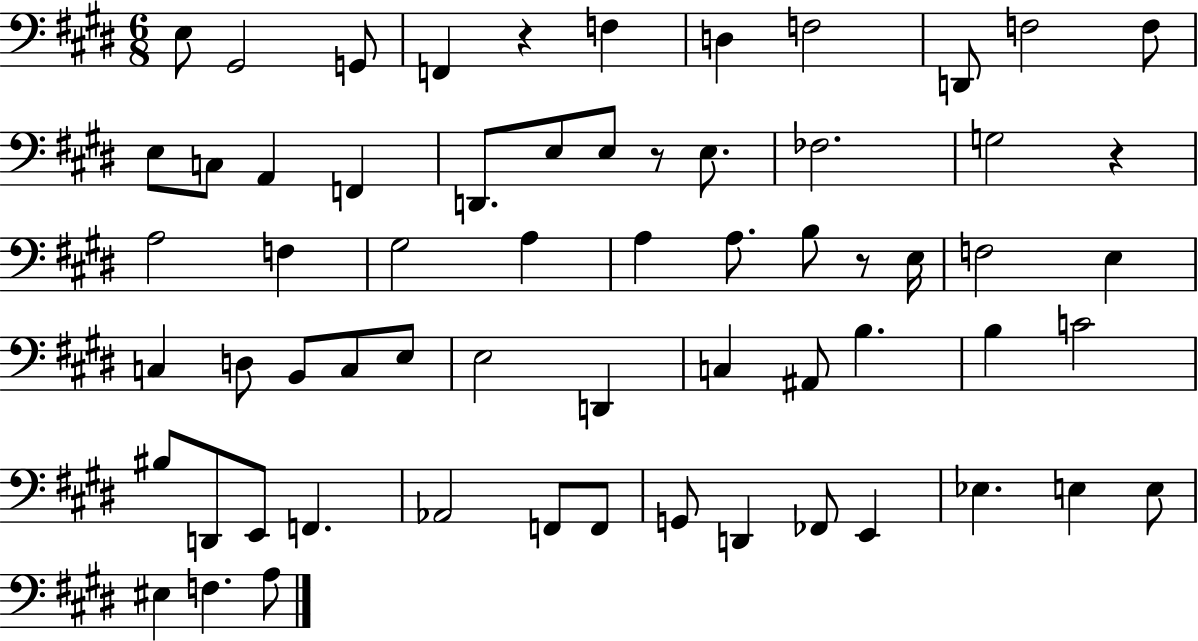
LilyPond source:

{
  \clef bass
  \numericTimeSignature
  \time 6/8
  \key e \major
  e8 gis,2 g,8 | f,4 r4 f4 | d4 f2 | d,8 f2 f8 | \break e8 c8 a,4 f,4 | d,8. e8 e8 r8 e8. | fes2. | g2 r4 | \break a2 f4 | gis2 a4 | a4 a8. b8 r8 e16 | f2 e4 | \break c4 d8 b,8 c8 e8 | e2 d,4 | c4 ais,8 b4. | b4 c'2 | \break bis8 d,8 e,8 f,4. | aes,2 f,8 f,8 | g,8 d,4 fes,8 e,4 | ees4. e4 e8 | \break eis4 f4. a8 | \bar "|."
}